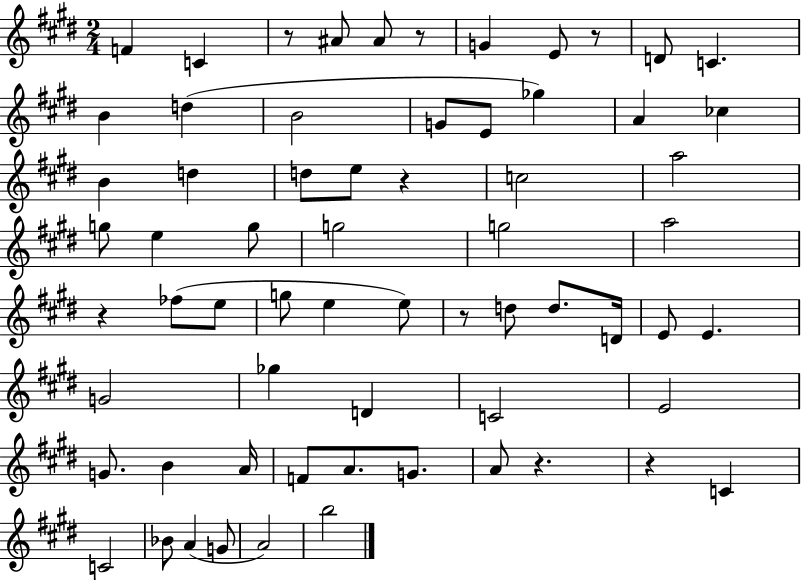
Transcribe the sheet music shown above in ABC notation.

X:1
T:
M:2/4
L:1/8
K:E
=F2 =C2 | z ^A ^A z | =G2 E z | =D =C3 |
B2 (=d2 | B4 | =G E _g2) | A2 _c2 |
B2 =d2 | =d e z2 | =c4 | a4 |
=g e2 =g | =g4 | =g4 | a4 |
z2 (_f e | =g e2 e) | z =d =d3/2 =D/2 | E E3 |
=G4 | _g2 =D2 | =C4 | E4 |
=G3/2 B2 A/2 | =F A3/2 =G3/2 | A z3 | z2 =C2 |
=C4 | _B (A2 =G | A4) | b4 |]